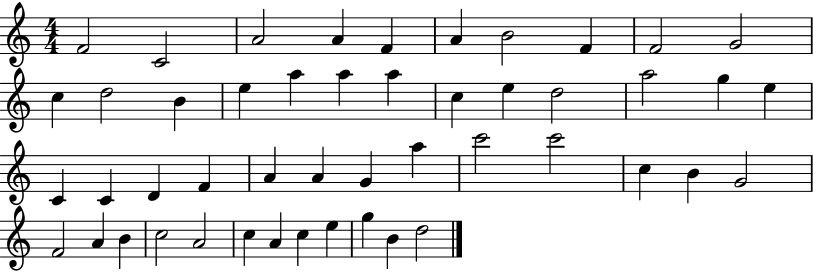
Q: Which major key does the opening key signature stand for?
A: C major